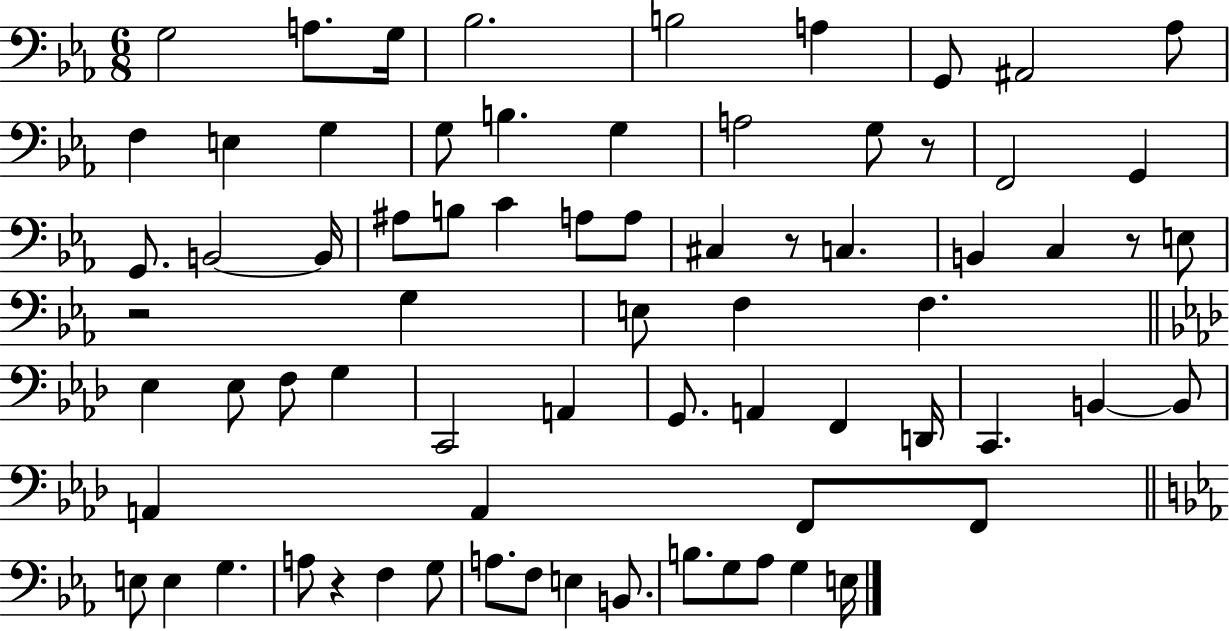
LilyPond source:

{
  \clef bass
  \numericTimeSignature
  \time 6/8
  \key ees \major
  g2 a8. g16 | bes2. | b2 a4 | g,8 ais,2 aes8 | \break f4 e4 g4 | g8 b4. g4 | a2 g8 r8 | f,2 g,4 | \break g,8. b,2~ b,16 | ais8 b8 c'4 a8 a8 | cis4 r8 c4. | b,4 c4 r8 e8 | \break r2 g4 | e8 f4 f4. | \bar "||" \break \key aes \major ees4 ees8 f8 g4 | c,2 a,4 | g,8. a,4 f,4 d,16 | c,4. b,4~ b,8 | \break a,4 a,4 f,8 f,8 | \bar "||" \break \key ees \major e8 e4 g4. | a8 r4 f4 g8 | a8. f8 e4 b,8. | b8. g8 aes8 g4 e16 | \break \bar "|."
}